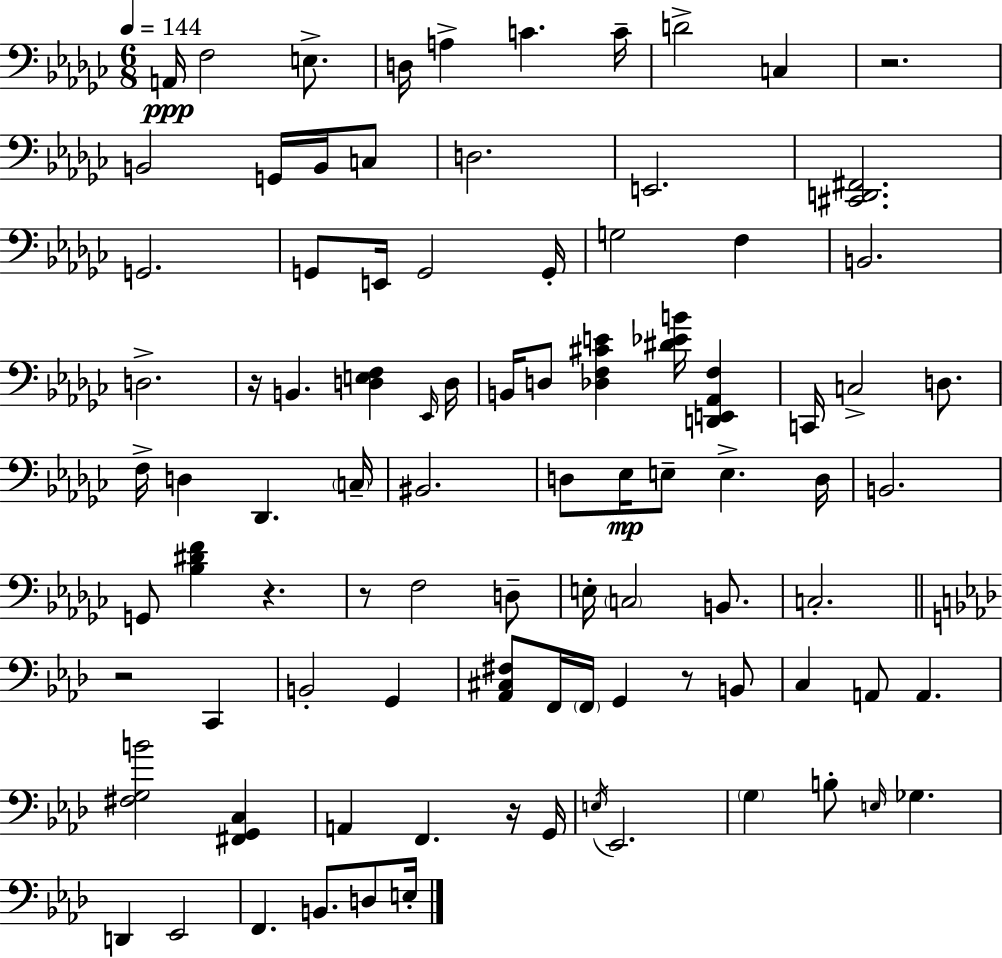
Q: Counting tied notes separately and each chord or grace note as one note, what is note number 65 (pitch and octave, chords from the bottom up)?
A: C3